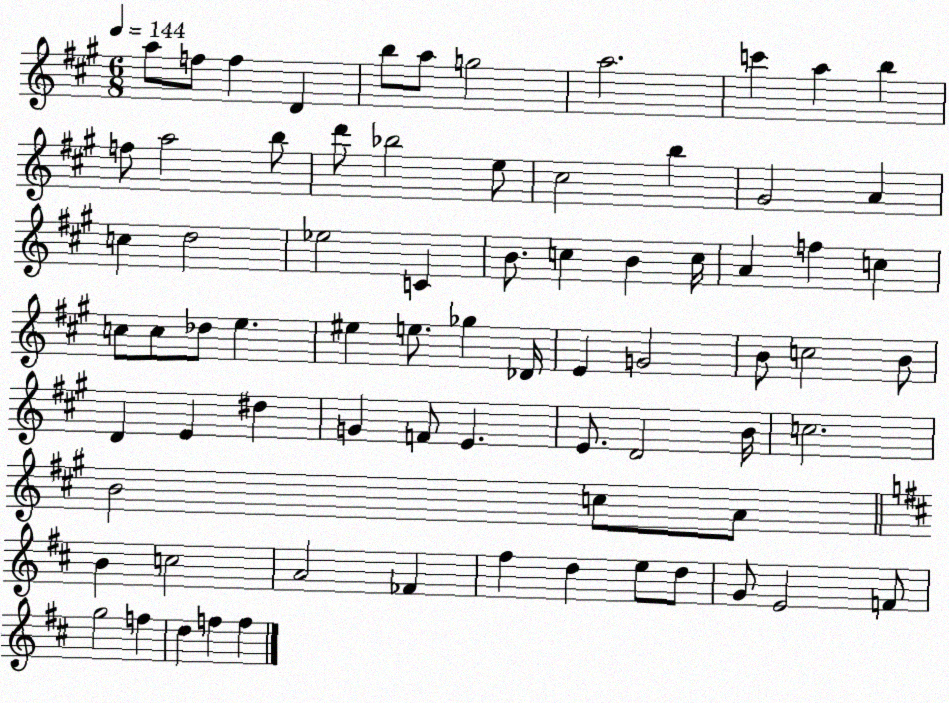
X:1
T:
M:6/8
L:1/8
Q:1/4=144
K:A
a =f =f2 D2 | b a =g4 | a6 | =c'2 a2 b2 |
=f a4 b | d' _b4 e | c4 b2 | G4 A2 |
=c2 d4 | _e4 =C2 | B3/2 =c2 B2 =c/2 | A2 =f2 =c2 |
=c =c _d e3 | ^e2 =e3/2 _g2 _D/2 | E2 =G4 | B =c4 B |
D2 E2 ^d2 | =G2 =F E3 | E3/2 D4 B/2 | =c6 |
B4 =c A ||
K:D
B2 =c4 | A4 _F2 | f2 d2 e d | G E4 =F |
g4 =f2 | d2 =f2 =f2 |]